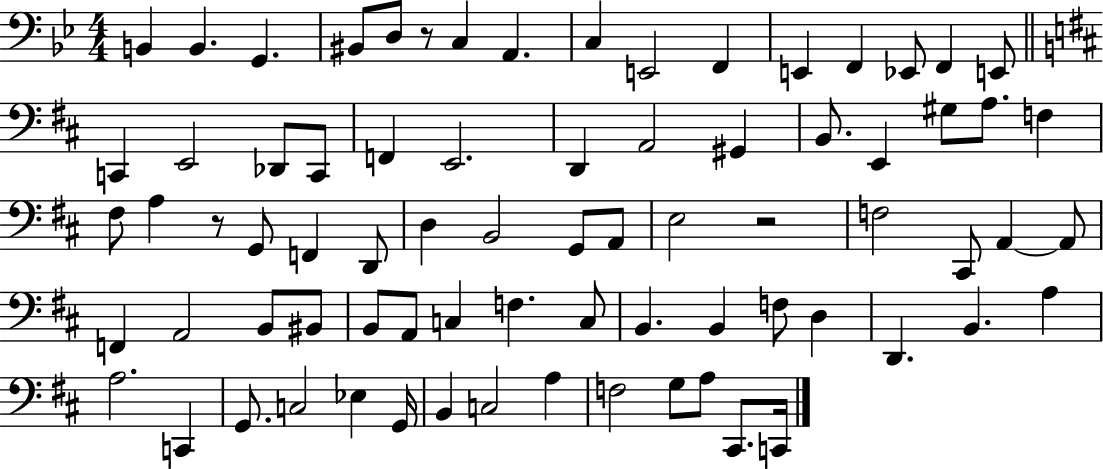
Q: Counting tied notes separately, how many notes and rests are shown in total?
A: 76